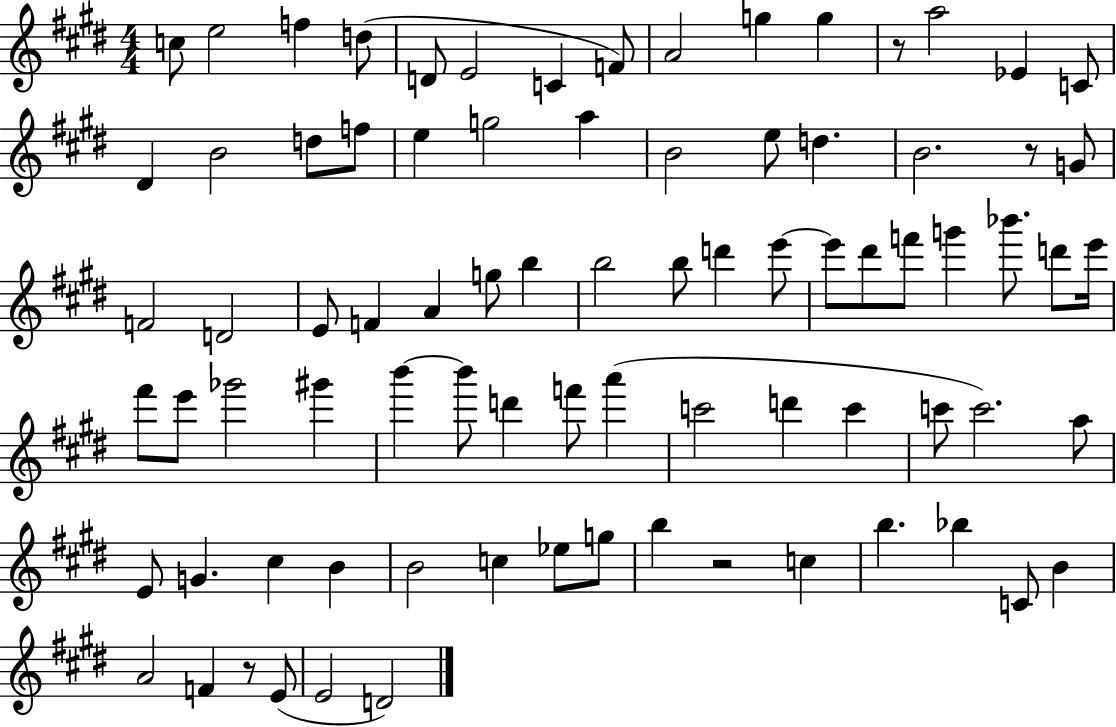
X:1
T:
M:4/4
L:1/8
K:E
=c e4 =f2 (=d | =D E4 =C2 =F) | A4 =g2 =g2 | z a4 _E2 =C |
D2 B4 =d =f | e2 =g4 a2 | B4 e =d3 | B6 z =G |
=F4 =D4 | E =F2 A2 =g b2 | b4 b =d'2 e'- | e' d' =f' =g'2 _b'3/2 =d' e'/2 |
f' e' _g'4 ^g'2 | b'2- b' =d'2 =f' (a'2 | =c'4 =d'2 =c'2 | =c' =c'6) a |
E =G3 c2 B2 | B4 =c2 _e =g | b2 z4 =c2 | b3 _b2 =C =B2 |
A4 =F2 z (E | E4 =D4) |]